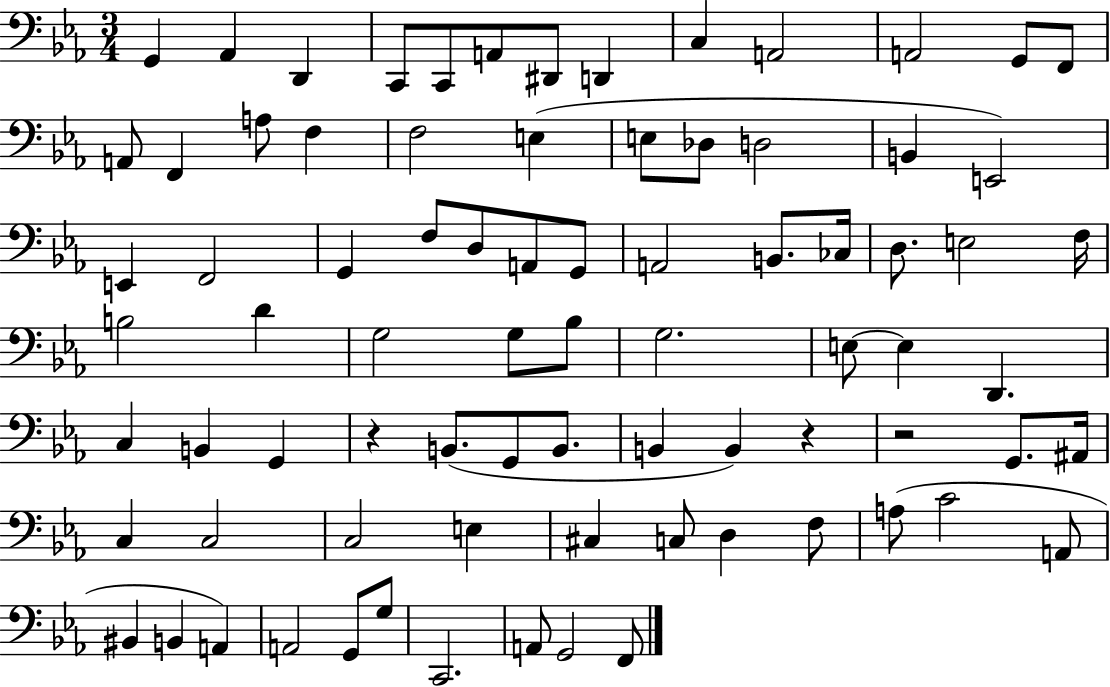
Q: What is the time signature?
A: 3/4